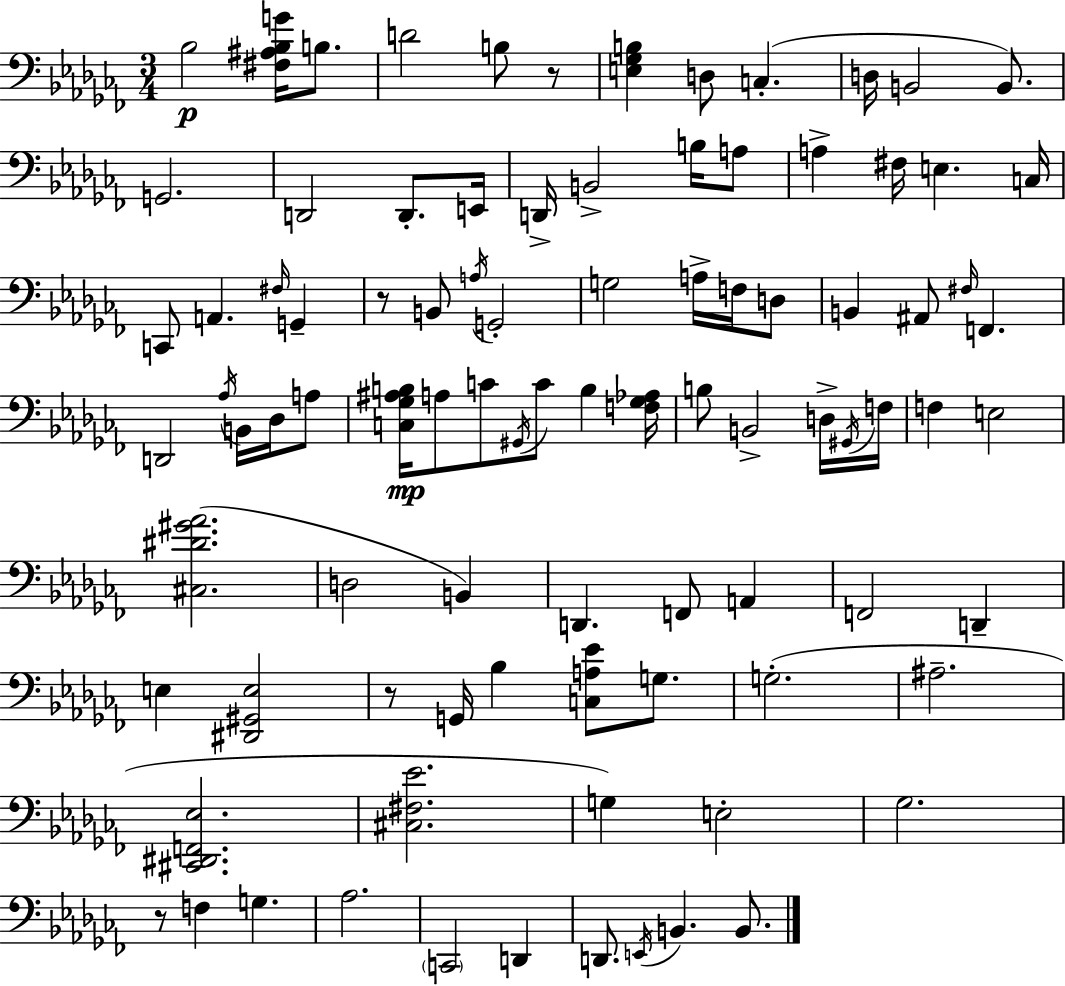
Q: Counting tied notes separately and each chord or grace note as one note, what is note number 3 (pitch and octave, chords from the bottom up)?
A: B3